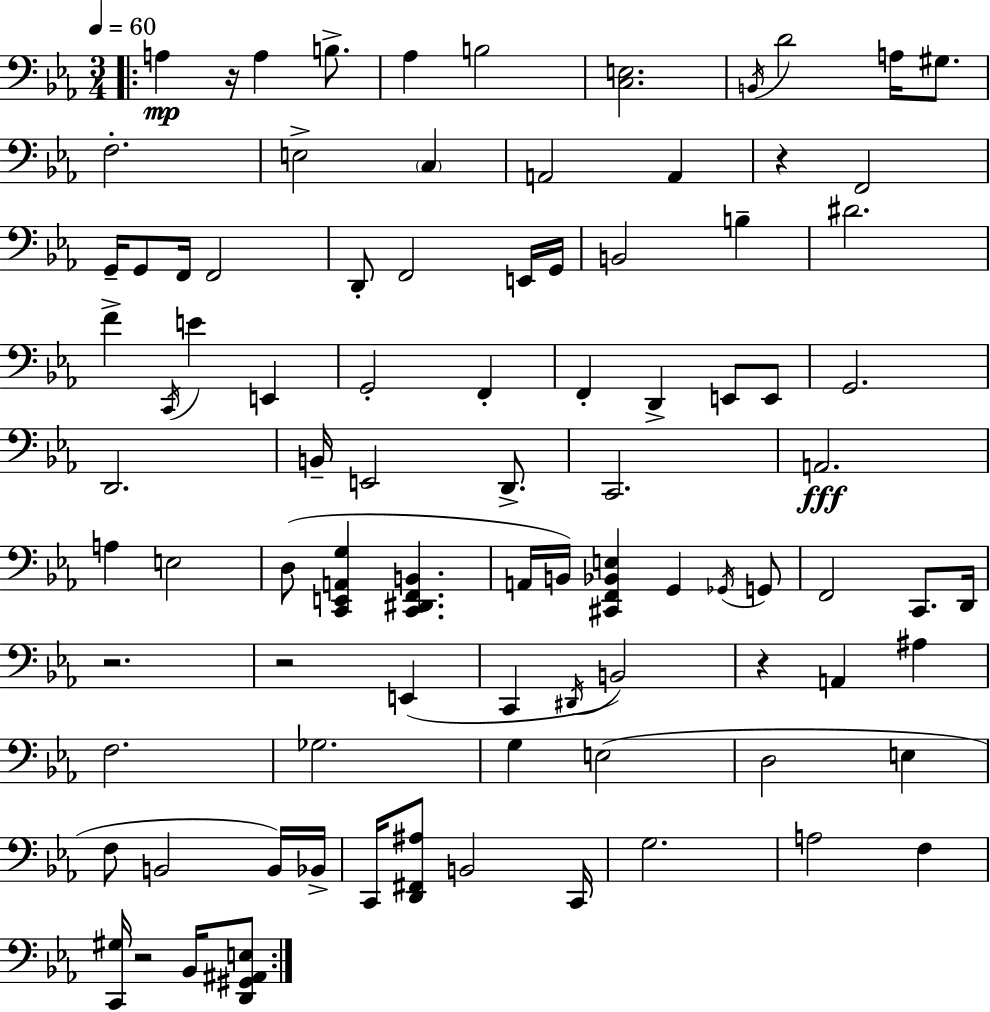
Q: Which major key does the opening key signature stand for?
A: Eb major